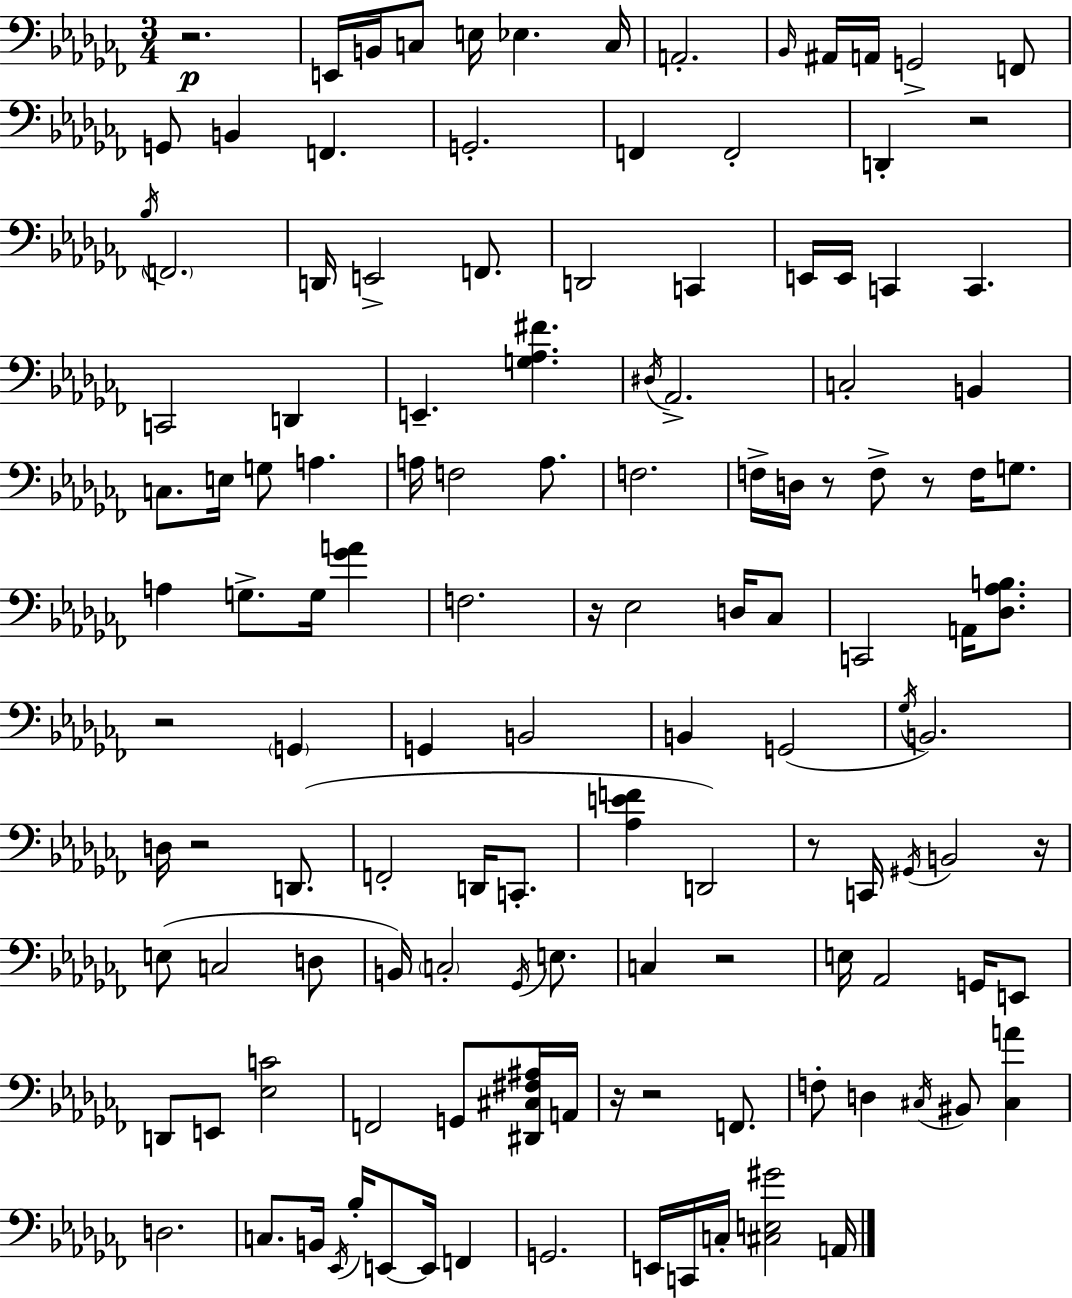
{
  \clef bass
  \numericTimeSignature
  \time 3/4
  \key aes \minor
  r2.\p | e,16 b,16 c8 e16 ees4. c16 | a,2.-. | \grace { bes,16 } ais,16 a,16 g,2-> f,8 | \break g,8 b,4 f,4. | g,2.-. | f,4 f,2-. | d,4-. r2 | \break \acciaccatura { bes16 } \parenthesize f,2. | d,16 e,2-> f,8. | d,2 c,4 | e,16 e,16 c,4 c,4. | \break c,2 d,4 | e,4.-- <g aes fis'>4. | \acciaccatura { dis16 } aes,2.-> | c2-. b,4 | \break c8. e16 g8 a4. | a16 f2 a8. | f2. | f16-> d16 r8 f8-> r8 f16 g8. | \break a4 g8.-> g16 <ges' a'>4 | f2. | r16 ees2 d16 ces8 | c,2 a,16 <des aes b>8. | \break r2 \parenthesize g,4 | g,4 b,2 | b,4 g,2( | \acciaccatura { ges16 } b,2.) | \break d16 r2 d,8.( | f,2-. d,16 c,8.-. | <aes e' f'>4 d,2) | r8 c,16 \acciaccatura { gis,16 } b,2 r16 | \break e8( c2 d8 | b,16) \parenthesize c2-. \acciaccatura { ges,16 } e8. | c4 r2 | e16 aes,2 g,16 e,8 | \break d,8 e,8 <ees c'>2 | f,2 g,8 <dis, cis fis ais>16 a,16 | r16 r2 f,8. | f8-. d4 \acciaccatura { cis16 } bis,8 <cis a'>4 | \break d2. | c8. b,16 \acciaccatura { ees,16 } bes16-. e,8~ e,16 f,4 | g,2. | e,16 c,16 c16-. <cis e gis'>2 a,16 | \break \bar "|."
}